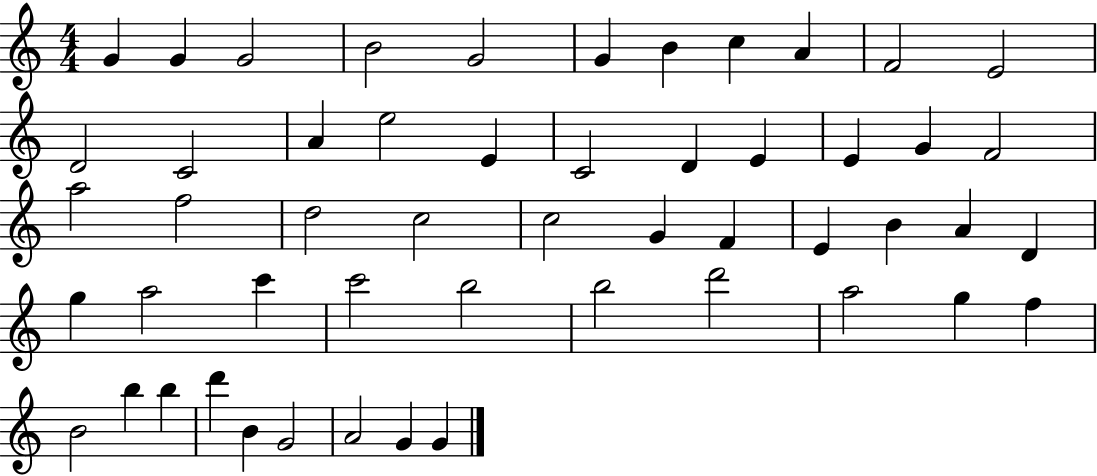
{
  \clef treble
  \numericTimeSignature
  \time 4/4
  \key c \major
  g'4 g'4 g'2 | b'2 g'2 | g'4 b'4 c''4 a'4 | f'2 e'2 | \break d'2 c'2 | a'4 e''2 e'4 | c'2 d'4 e'4 | e'4 g'4 f'2 | \break a''2 f''2 | d''2 c''2 | c''2 g'4 f'4 | e'4 b'4 a'4 d'4 | \break g''4 a''2 c'''4 | c'''2 b''2 | b''2 d'''2 | a''2 g''4 f''4 | \break b'2 b''4 b''4 | d'''4 b'4 g'2 | a'2 g'4 g'4 | \bar "|."
}